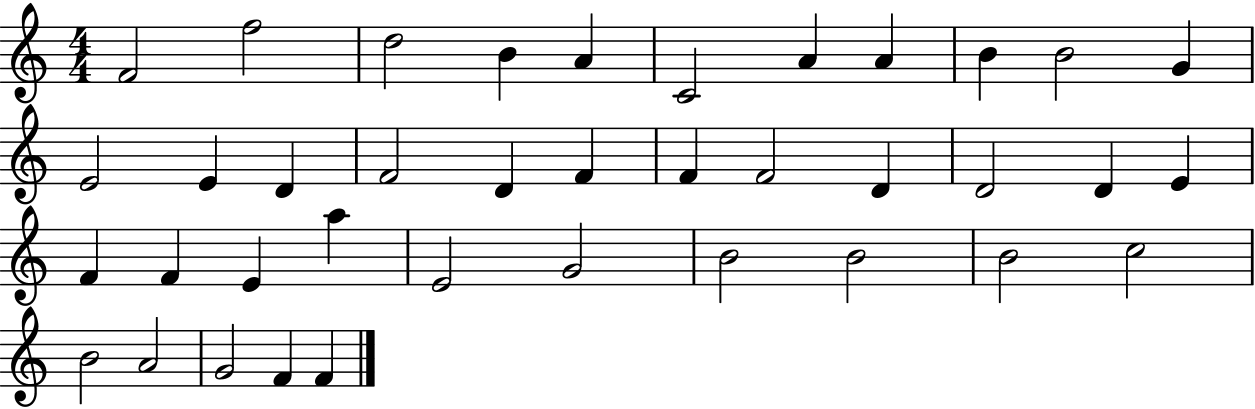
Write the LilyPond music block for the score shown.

{
  \clef treble
  \numericTimeSignature
  \time 4/4
  \key c \major
  f'2 f''2 | d''2 b'4 a'4 | c'2 a'4 a'4 | b'4 b'2 g'4 | \break e'2 e'4 d'4 | f'2 d'4 f'4 | f'4 f'2 d'4 | d'2 d'4 e'4 | \break f'4 f'4 e'4 a''4 | e'2 g'2 | b'2 b'2 | b'2 c''2 | \break b'2 a'2 | g'2 f'4 f'4 | \bar "|."
}